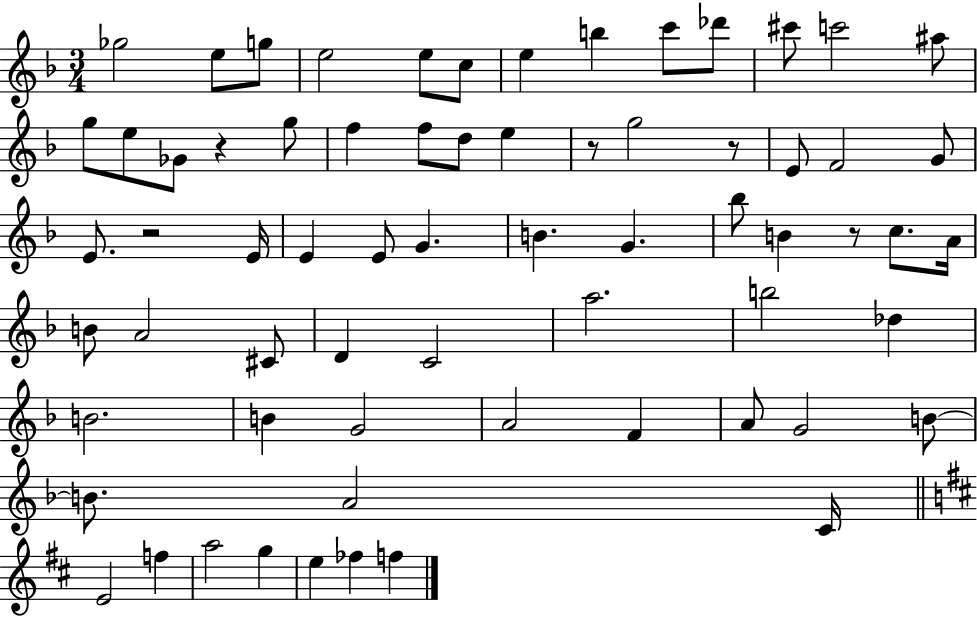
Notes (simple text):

Gb5/h E5/e G5/e E5/h E5/e C5/e E5/q B5/q C6/e Db6/e C#6/e C6/h A#5/e G5/e E5/e Gb4/e R/q G5/e F5/q F5/e D5/e E5/q R/e G5/h R/e E4/e F4/h G4/e E4/e. R/h E4/s E4/q E4/e G4/q. B4/q. G4/q. Bb5/e B4/q R/e C5/e. A4/s B4/e A4/h C#4/e D4/q C4/h A5/h. B5/h Db5/q B4/h. B4/q G4/h A4/h F4/q A4/e G4/h B4/e B4/e. A4/h C4/s E4/h F5/q A5/h G5/q E5/q Fb5/q F5/q